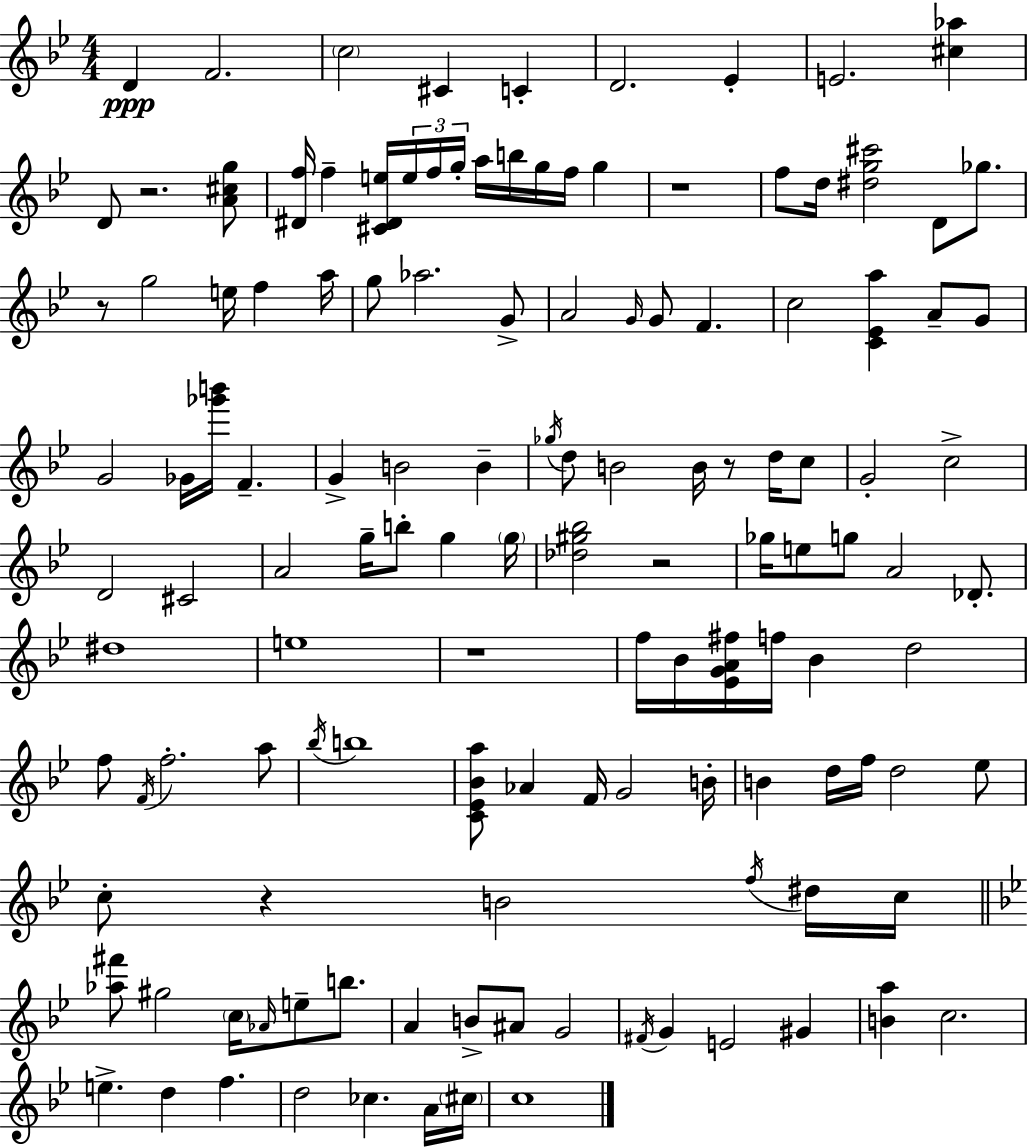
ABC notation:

X:1
T:
M:4/4
L:1/8
K:Bb
!ppp!D2 F6 | c4 ^C2 .=C2 | D6 .E2 | =E6 [^c_a]2 |
D z6 [A^cg] | [^Df]/2 !tenuto!f2 [^C^D=e]/2 (3=e/2 f/2 .g/2 a/2 =b/2 g/2 f/2 g2 | z8 | f d/2 [^dg^c']4 =D _g3/2 |
z g4 =e/2 f2 a/2 | g _a6 !accent!G | A4 {G/2} G F3 | c4 [CEa]2 !tenuto!A G |
G4 _G/2 [_g'=b']/2 !tenuto!F3 | !accent!G2 =B4 !tenuto!=B2 | {/_g/2} d =B4 =B/2 z d/2 c | .G4 !accent!c4 |
D4 ^C4 | A4 !tenuto!g/2 .=b g2 g/2 | [_d^gb]4 z4 | _g/2 =e =g A4 ._D3/2 |
^d8 | =e8 | z8 | f/2 B/2 [EGA^f]/2 =f/2 B2 d4 |
f {/F/2} .f6 a | {/b/2} =b8 | [CEBa] _A2 F/2 G4 .=B/2 | =B2 d/2 f/2 d4 e |
.c z2 =B4 {/f/2} ^d/2 c/2 ||
K:Gm
[_a^f'] ^g4 c/2 {_A/2} !tenuto!=e =b3/2 | A2 !accent!=B ^A G4 | {/^F/2} G2 =E4 ^G2 | [=Ba]2 c6 |
!accent!=e3 d2 f3 | d4 _c3 A/2 ^c/2 | c8 |]